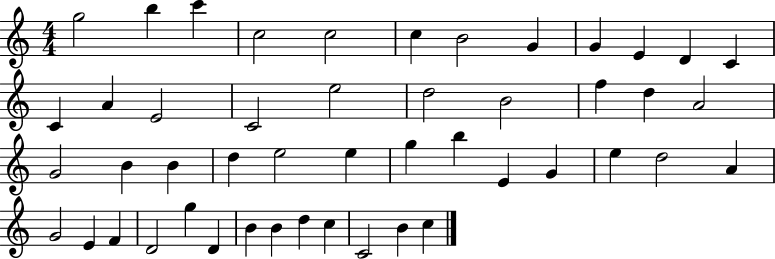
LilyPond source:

{
  \clef treble
  \numericTimeSignature
  \time 4/4
  \key c \major
  g''2 b''4 c'''4 | c''2 c''2 | c''4 b'2 g'4 | g'4 e'4 d'4 c'4 | \break c'4 a'4 e'2 | c'2 e''2 | d''2 b'2 | f''4 d''4 a'2 | \break g'2 b'4 b'4 | d''4 e''2 e''4 | g''4 b''4 e'4 g'4 | e''4 d''2 a'4 | \break g'2 e'4 f'4 | d'2 g''4 d'4 | b'4 b'4 d''4 c''4 | c'2 b'4 c''4 | \break \bar "|."
}